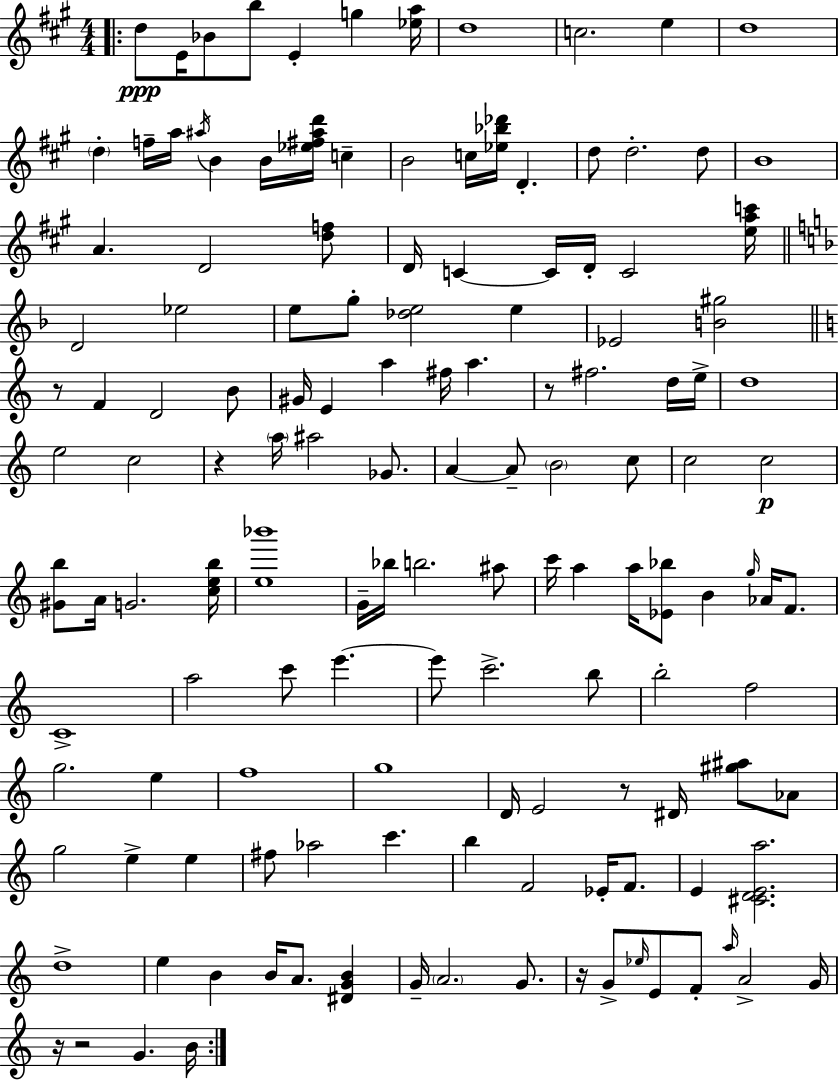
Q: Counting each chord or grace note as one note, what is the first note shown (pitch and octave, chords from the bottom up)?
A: D5